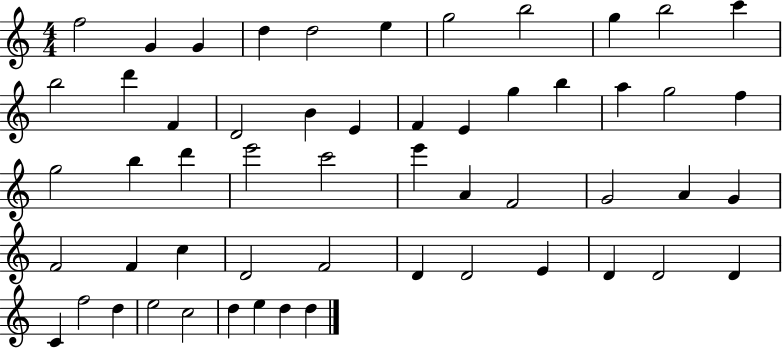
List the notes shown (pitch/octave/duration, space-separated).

F5/h G4/q G4/q D5/q D5/h E5/q G5/h B5/h G5/q B5/h C6/q B5/h D6/q F4/q D4/h B4/q E4/q F4/q E4/q G5/q B5/q A5/q G5/h F5/q G5/h B5/q D6/q E6/h C6/h E6/q A4/q F4/h G4/h A4/q G4/q F4/h F4/q C5/q D4/h F4/h D4/q D4/h E4/q D4/q D4/h D4/q C4/q F5/h D5/q E5/h C5/h D5/q E5/q D5/q D5/q